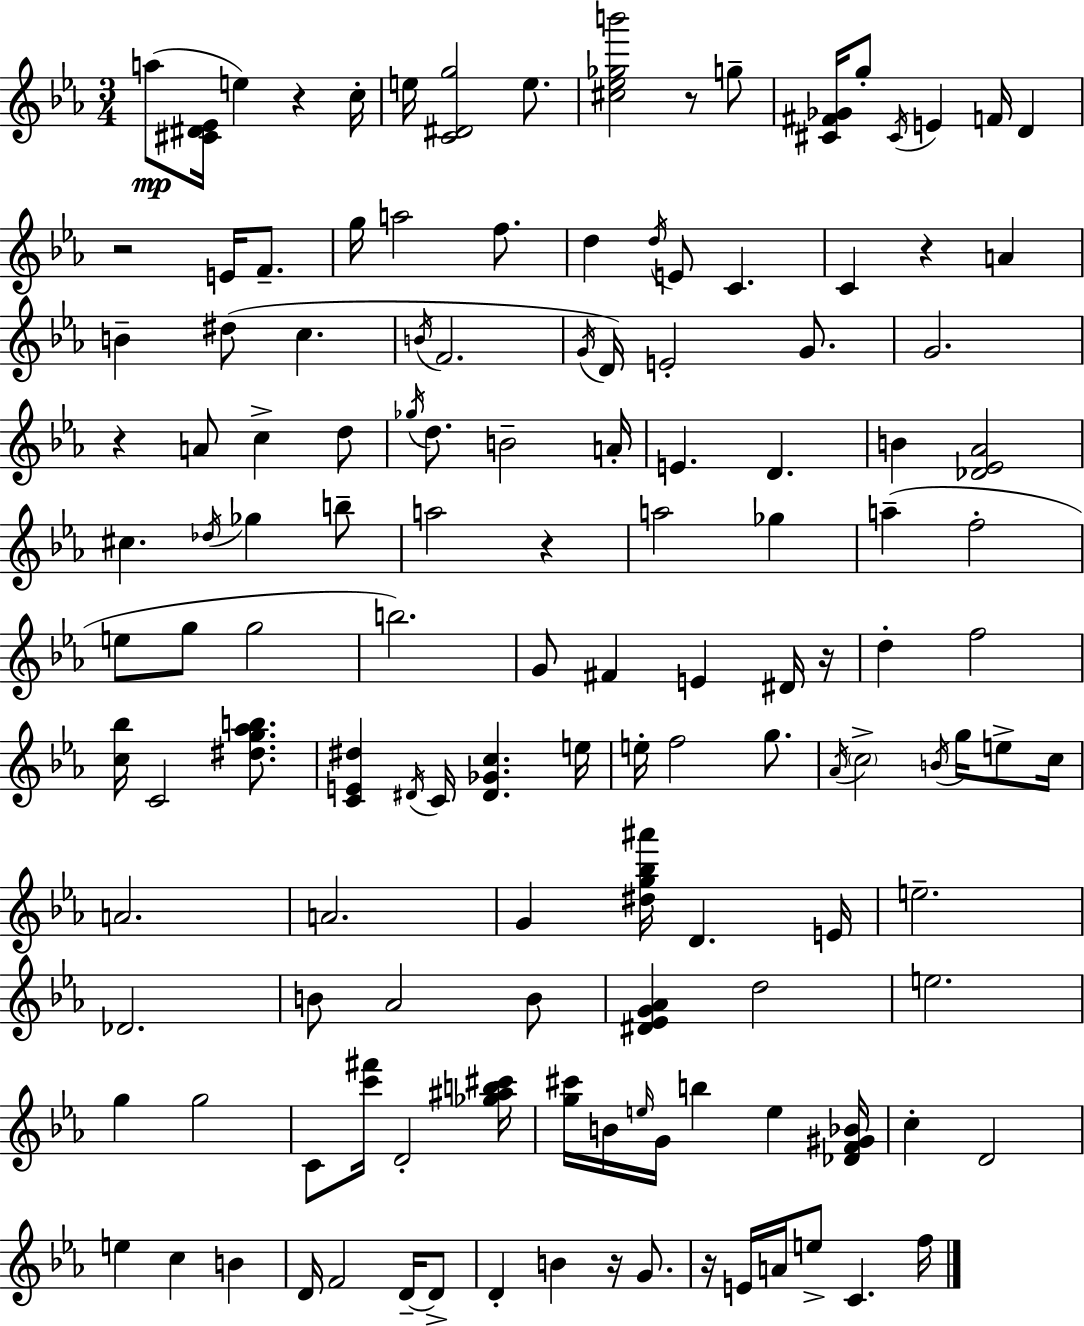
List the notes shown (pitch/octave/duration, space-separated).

A5/e [C#4,D#4,Eb4]/s E5/q R/q C5/s E5/s [C4,D#4,G5]/h E5/e. [C#5,Eb5,Gb5,B6]/h R/e G5/e [C#4,F#4,Gb4]/s G5/e {C#4/s} E4/q F4/s D4/q R/h E4/s F4/e. G5/s A5/h F5/e. D5/q {D5/s} E4/e C4/q. C4/q R/q A4/q B4/q D#5/e C5/q. {B4/s} F4/h. {G4/s} D4/s E4/h G4/e. G4/h. R/q A4/e C5/q D5/e {Gb5/s} D5/e. B4/h A4/s E4/q. D4/q. B4/q [Db4,Eb4,Ab4]/h C#5/q. {Db5/s} Gb5/q B5/e A5/h R/q A5/h Gb5/q A5/q F5/h E5/e G5/e G5/h B5/h. G4/e F#4/q E4/q D#4/s R/s D5/q F5/h [C5,Bb5]/s C4/h [D#5,G5,Ab5,B5]/e. [C4,E4,D#5]/q {D#4/s} C4/s [D#4,Gb4,C5]/q. E5/s E5/s F5/h G5/e. {Ab4/s} C5/h {B4/s} G5/s E5/e C5/s A4/h. A4/h. G4/q [D#5,G5,Bb5,A#6]/s D4/q. E4/s E5/h. Db4/h. B4/e Ab4/h B4/e [D#4,Eb4,G4,Ab4]/q D5/h E5/h. G5/q G5/h C4/e [C6,F#6]/s D4/h [Gb5,A#5,B5,C#6]/s [G5,C#6]/s B4/s {E5/s} G4/s B5/q E5/q [Db4,F4,G#4,Bb4]/s C5/q D4/h E5/q C5/q B4/q D4/s F4/h D4/s D4/e D4/q B4/q R/s G4/e. R/s E4/s A4/s E5/e C4/q. F5/s